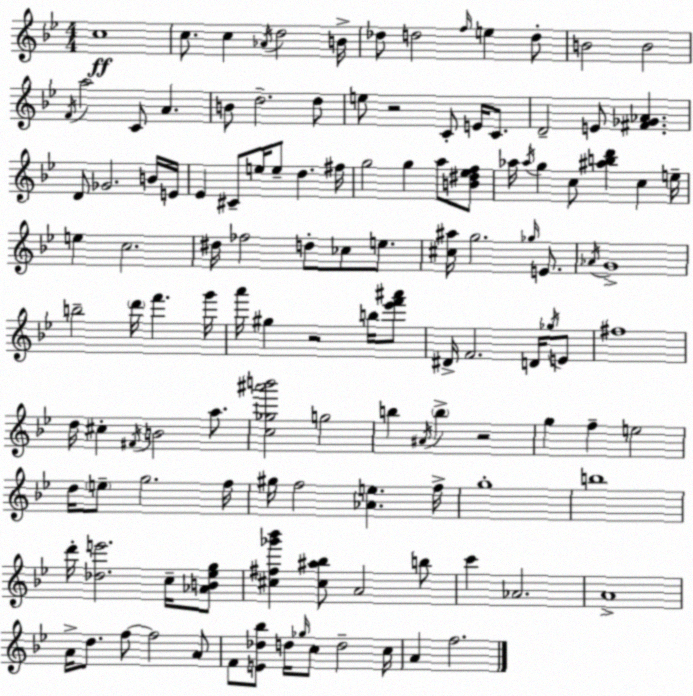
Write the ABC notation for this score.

X:1
T:
M:4/4
L:1/8
K:Bb
!ff!c8 | c3/2 c2 {/_A/2} d4 !accent!=B/2 | _d =d4 {f/2} =e2 .=d | =B4 =B4 |
{/F/2} a4 C A3 | =B !tenuto!d6 d | =e z4 .C =E/2 C3/2 | !tenuto!D4 =E [^F_G_A]3 |
D _G6 =B/2 =E/2 | E2 !tenuto!^C =e/2 !tenuto!=e d3 ^f/2 | g4 g2 a [=B^def] | _a/2 {/_a/2} g2 c [^a=bd']2 c2 !tenuto!=e/2 |
=e2 c6 | ^d/2 _f4 .=d _c =e3/2 | [^c^a]/2 g6 {_g/2} =E3/2 | {/_A/2} !accent!G8 |
!tenuto!=b4 d'/2 f'3 g'/2 | a'/2 ^g2 z4 =b/2 [e'f'^a'] | !accent!^D/2 F6 =D/2 {/_g/2} =E | ^f8 |
d/2 .^c2 {/^F/2} =B4 a3/2 | [c_g^a'=b']4 =g4 | =b2 {/^A/2} !accent!=b2 z4 | g2 !tenuto!f2 =e4 |
d/2 !tenuto!=e g6 f/2 | ^g/2 f4 [_A=e]3 !accent!f/2 | .g8 | =b8 |
.d'/2 [_d=e']6 !tenuto!c/2 [_A=B_eg] | [^c^f_g'b']2 [^c^ab] =A4 =b | c'2 _A6 | !accent!A8 |
!accent!A/2 d3/2 f- f4 A | F [=E_db] =d/2 {_g/2} c !tenuto!=d4 c/2 | A2 f6 |]